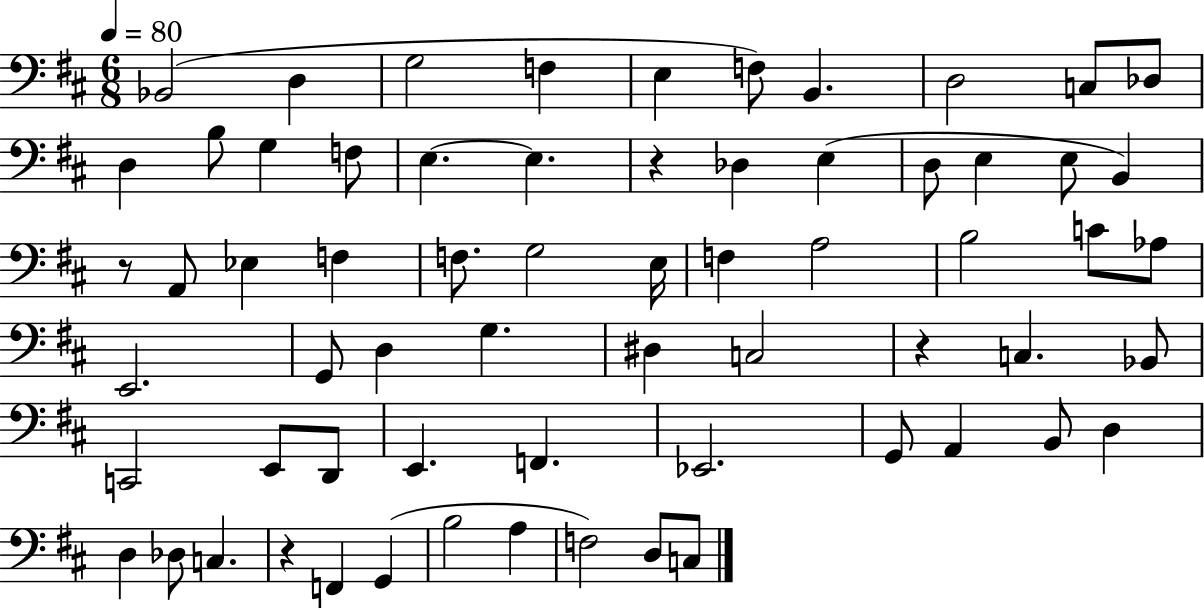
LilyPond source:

{
  \clef bass
  \numericTimeSignature
  \time 6/8
  \key d \major
  \tempo 4 = 80
  bes,2( d4 | g2 f4 | e4 f8) b,4. | d2 c8 des8 | \break d4 b8 g4 f8 | e4.~ e4. | r4 des4 e4( | d8 e4 e8 b,4) | \break r8 a,8 ees4 f4 | f8. g2 e16 | f4 a2 | b2 c'8 aes8 | \break e,2. | g,8 d4 g4. | dis4 c2 | r4 c4. bes,8 | \break c,2 e,8 d,8 | e,4. f,4. | ees,2. | g,8 a,4 b,8 d4 | \break d4 des8 c4. | r4 f,4 g,4( | b2 a4 | f2) d8 c8 | \break \bar "|."
}